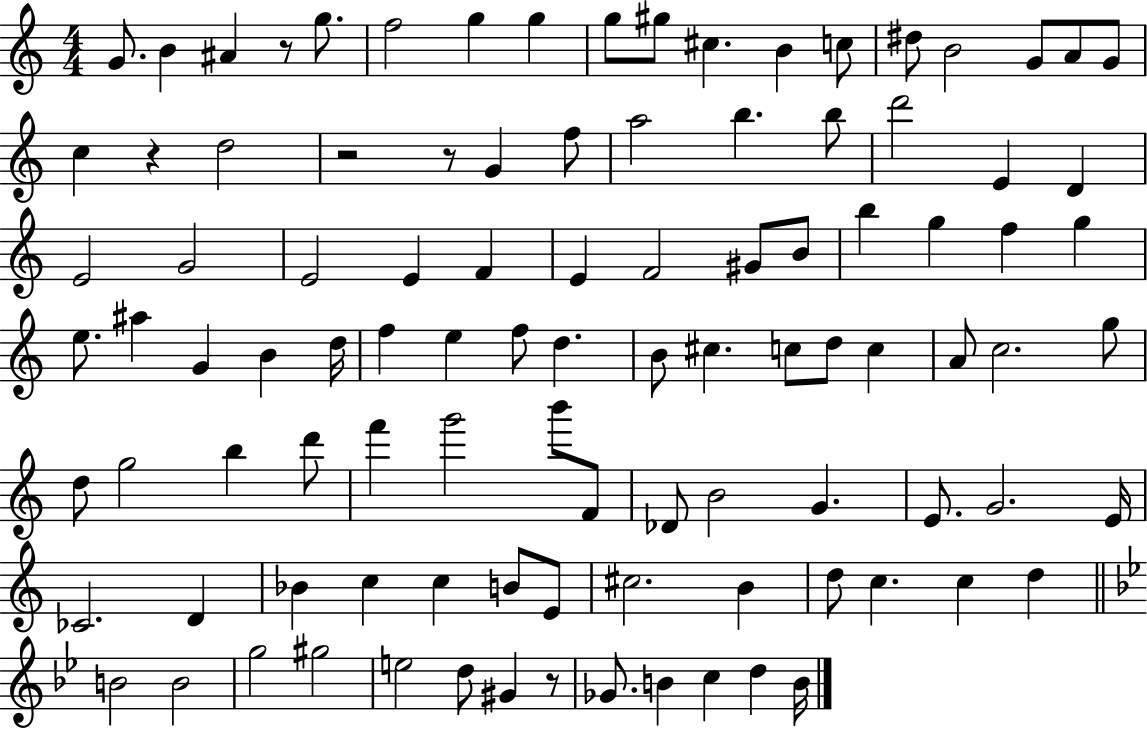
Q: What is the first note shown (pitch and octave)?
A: G4